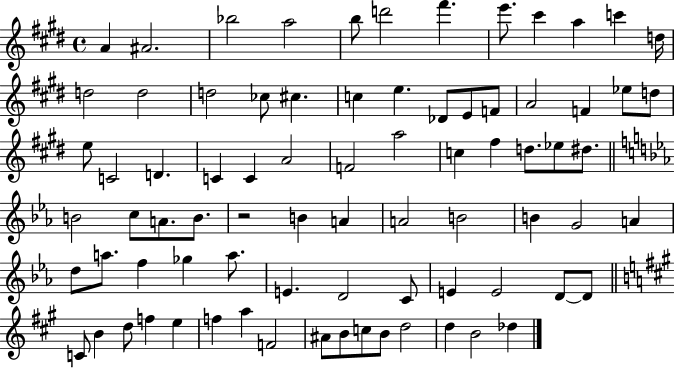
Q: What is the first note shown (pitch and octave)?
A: A4